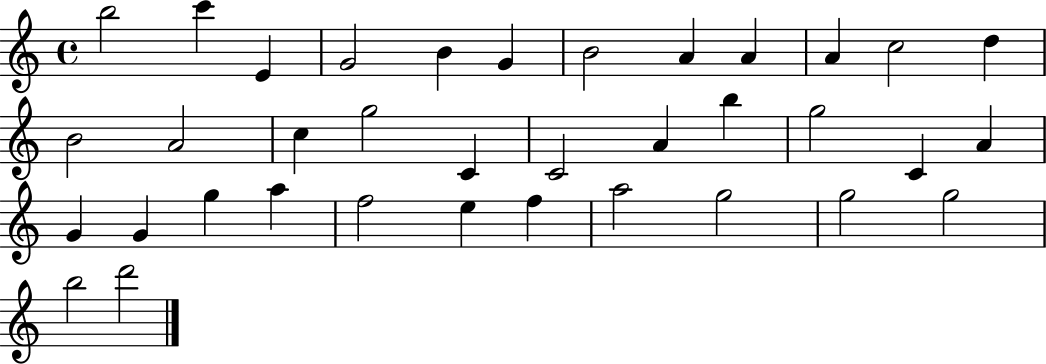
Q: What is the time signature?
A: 4/4